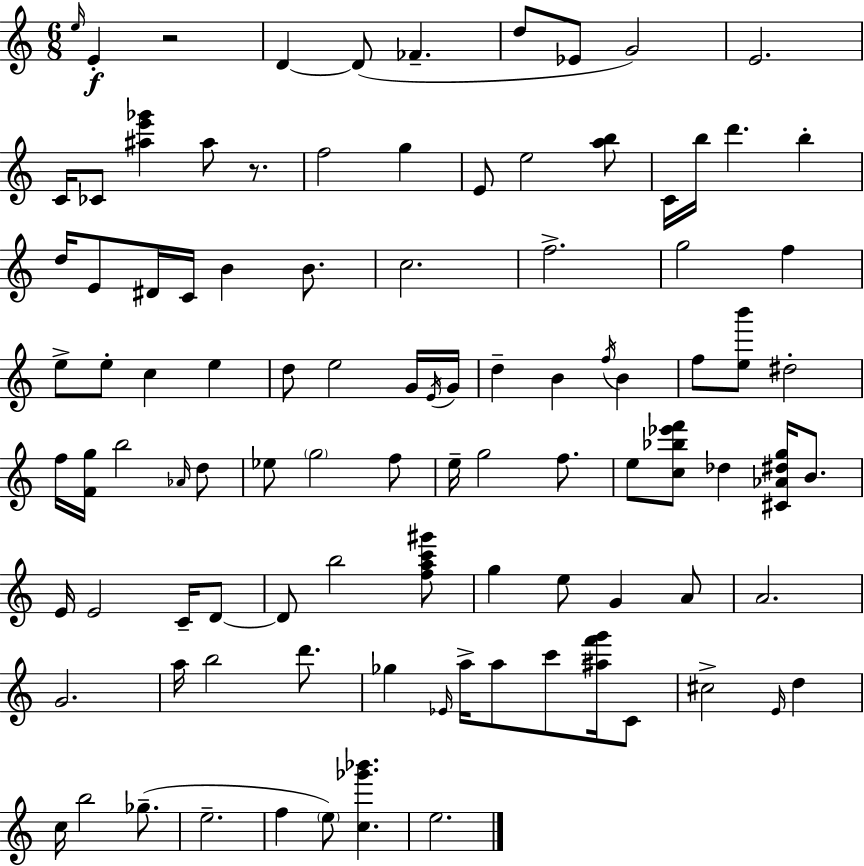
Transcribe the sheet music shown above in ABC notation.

X:1
T:
M:6/8
L:1/8
K:C
{e/2} !f!.E2 z4 | D2- (D !tenuto!_F3 | d _E G4) | E6 |
C/2 _C [^ae'_g']2 ^a z3/2 | f4 g2 | E e4 [ab] | C/2 b/2 d'3 .b2 |
d/2 E ^D/2 C/2 B2 B3/2 | c6 | !accent!f6 | g4 f2 |
!accent!e .e c2 e2 | d e4 G/2 {/E/2} G/2 | !tenuto!d2 B2 {/f/2} B2 | f [eb'] .^d4 |
f/2 [Fg]/2 b4 {_A/2} d | _e g4 f | !tenuto!e/2 g4 f3/2 | e [c_b_e'f'] _d2 [^C_A^dg]/2 =B3/2 |
E/2 E4 !tenuto!C/2 D- | D b4 [fac'^g'] | g2 e G2 A | A6 |
G6 | a/2 b4 d'3/2 | _g2 {_E/2} !accent!a/2 a c' [^af'=g']/2 C | !accent!^c4 {E/2} d2 |
c/2 b4 (!tenuto!_g3/2 | !tenuto!e6 | f2 e) [c_g'_b']3 | e6 |]